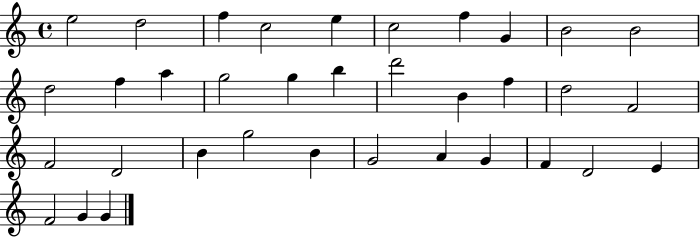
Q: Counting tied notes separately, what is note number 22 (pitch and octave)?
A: F4